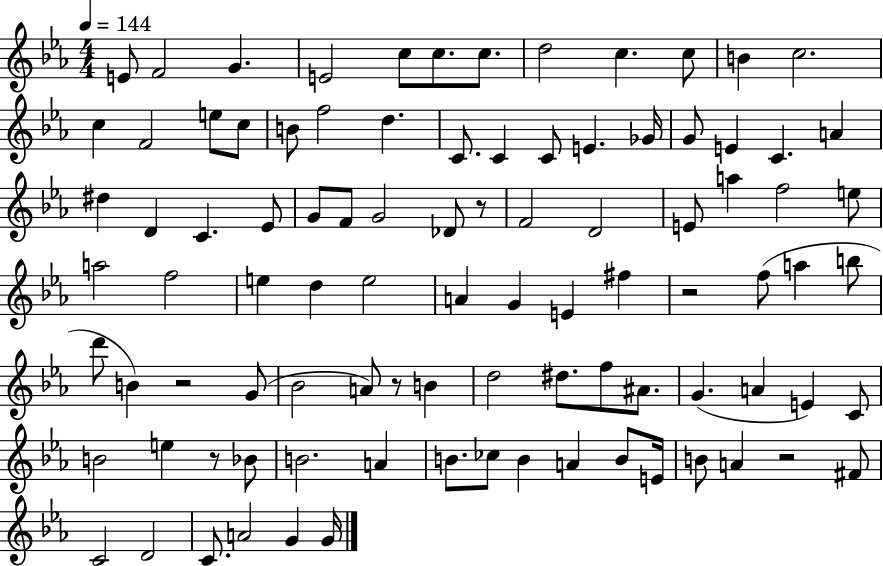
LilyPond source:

{
  \clef treble
  \numericTimeSignature
  \time 4/4
  \key ees \major
  \tempo 4 = 144
  e'8 f'2 g'4. | e'2 c''8 c''8. c''8. | d''2 c''4. c''8 | b'4 c''2. | \break c''4 f'2 e''8 c''8 | b'8 f''2 d''4. | c'8. c'4 c'8 e'4. ges'16 | g'8 e'4 c'4. a'4 | \break dis''4 d'4 c'4. ees'8 | g'8 f'8 g'2 des'8 r8 | f'2 d'2 | e'8 a''4 f''2 e''8 | \break a''2 f''2 | e''4 d''4 e''2 | a'4 g'4 e'4 fis''4 | r2 f''8( a''4 b''8 | \break d'''8 b'4) r2 g'8( | bes'2 a'8) r8 b'4 | d''2 dis''8. f''8 ais'8. | g'4.( a'4 e'4) c'8 | \break b'2 e''4 r8 bes'8 | b'2. a'4 | b'8. ces''8 b'4 a'4 b'8 e'16 | b'8 a'4 r2 fis'8 | \break c'2 d'2 | c'8. a'2 g'4 g'16 | \bar "|."
}